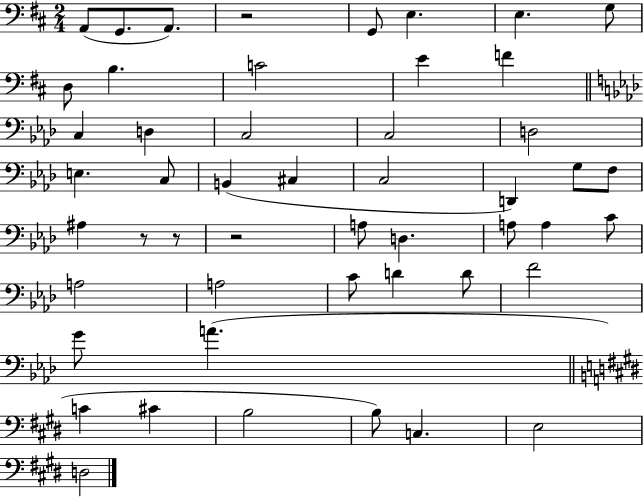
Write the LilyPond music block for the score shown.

{
  \clef bass
  \numericTimeSignature
  \time 2/4
  \key d \major
  a,8( g,8. a,8.) | r2 | g,8 e4. | e4. g8 | \break d8 b4. | c'2 | e'4 f'4 | \bar "||" \break \key aes \major c4 d4 | c2 | c2 | d2 | \break e4. c8 | b,4( cis4 | c2 | d,4) g8 f8 | \break ais4 r8 r8 | r2 | a8 d4. | a8 a4 c'8 | \break a2 | a2 | c'8 d'4 d'8 | f'2 | \break g'8 a'4.( | \bar "||" \break \key e \major c'4 cis'4 | b2 | b8) c4. | e2 | \break d2 | \bar "|."
}